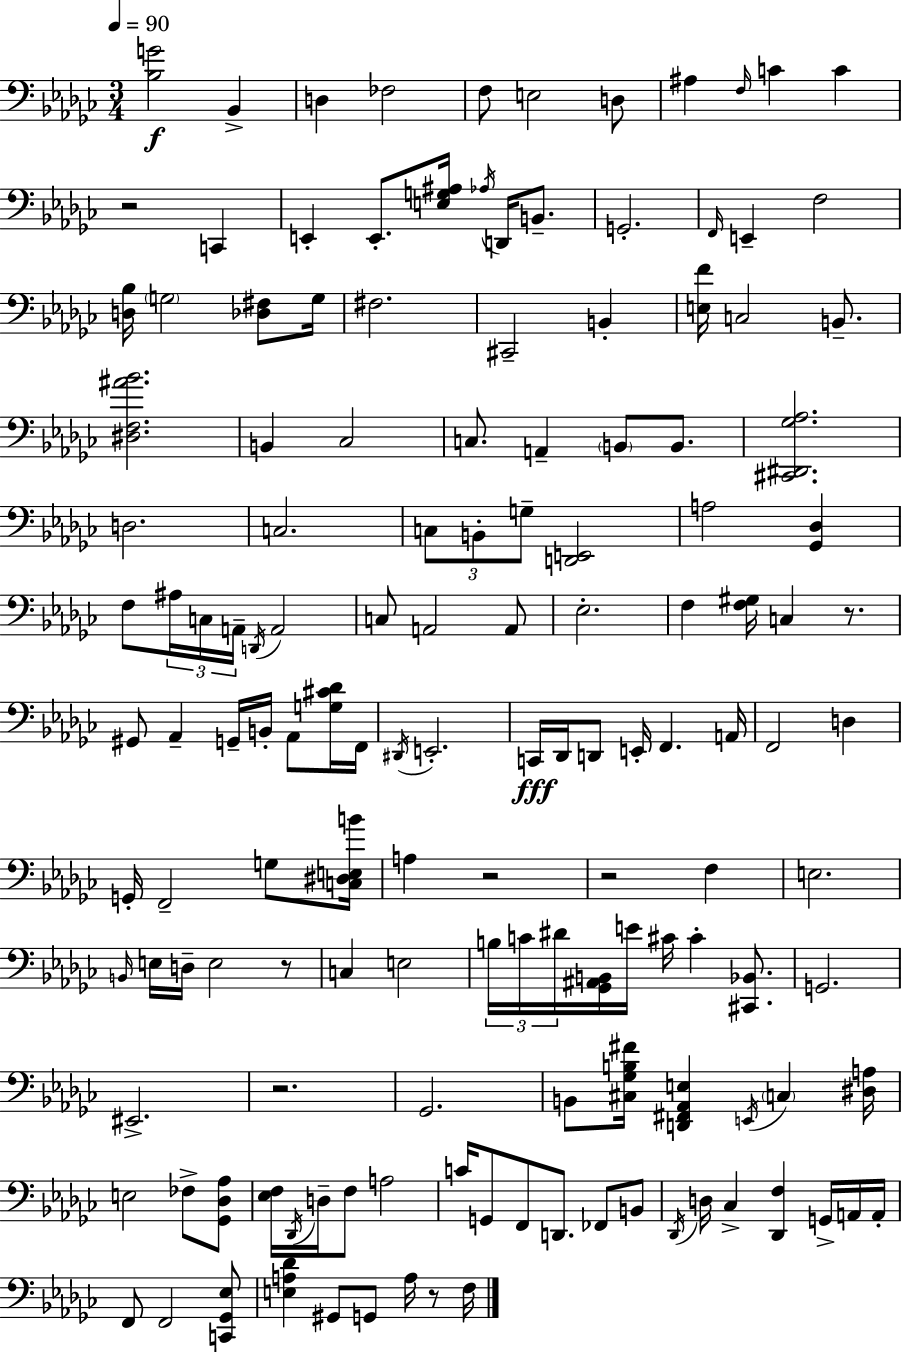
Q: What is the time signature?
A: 3/4